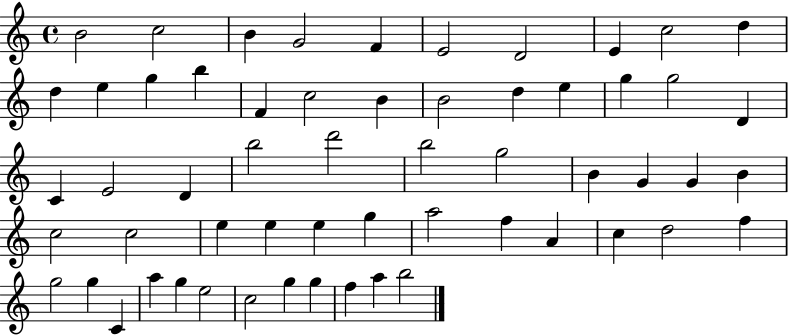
B4/h C5/h B4/q G4/h F4/q E4/h D4/h E4/q C5/h D5/q D5/q E5/q G5/q B5/q F4/q C5/h B4/q B4/h D5/q E5/q G5/q G5/h D4/q C4/q E4/h D4/q B5/h D6/h B5/h G5/h B4/q G4/q G4/q B4/q C5/h C5/h E5/q E5/q E5/q G5/q A5/h F5/q A4/q C5/q D5/h F5/q G5/h G5/q C4/q A5/q G5/q E5/h C5/h G5/q G5/q F5/q A5/q B5/h